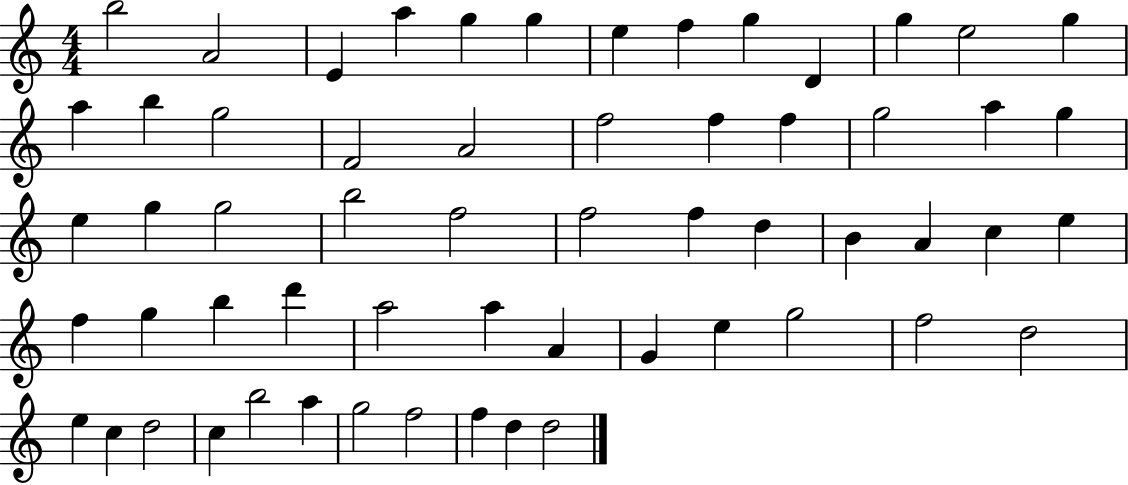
B5/h A4/h E4/q A5/q G5/q G5/q E5/q F5/q G5/q D4/q G5/q E5/h G5/q A5/q B5/q G5/h F4/h A4/h F5/h F5/q F5/q G5/h A5/q G5/q E5/q G5/q G5/h B5/h F5/h F5/h F5/q D5/q B4/q A4/q C5/q E5/q F5/q G5/q B5/q D6/q A5/h A5/q A4/q G4/q E5/q G5/h F5/h D5/h E5/q C5/q D5/h C5/q B5/h A5/q G5/h F5/h F5/q D5/q D5/h